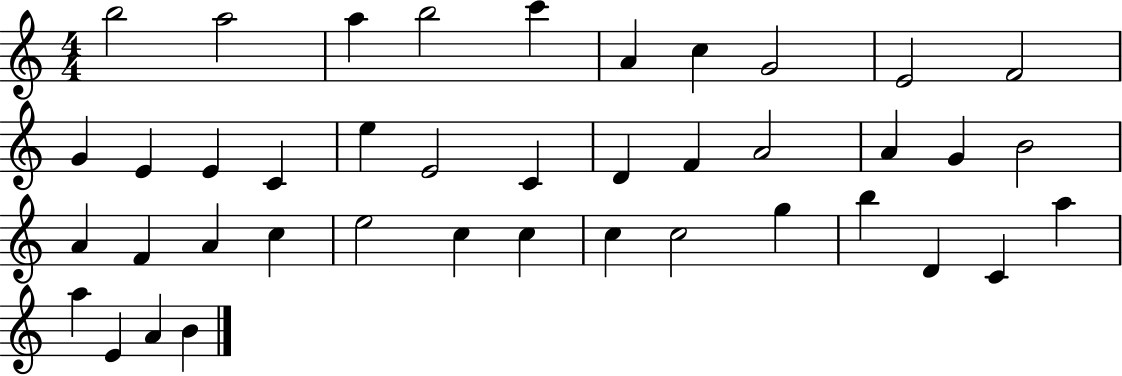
B5/h A5/h A5/q B5/h C6/q A4/q C5/q G4/h E4/h F4/h G4/q E4/q E4/q C4/q E5/q E4/h C4/q D4/q F4/q A4/h A4/q G4/q B4/h A4/q F4/q A4/q C5/q E5/h C5/q C5/q C5/q C5/h G5/q B5/q D4/q C4/q A5/q A5/q E4/q A4/q B4/q